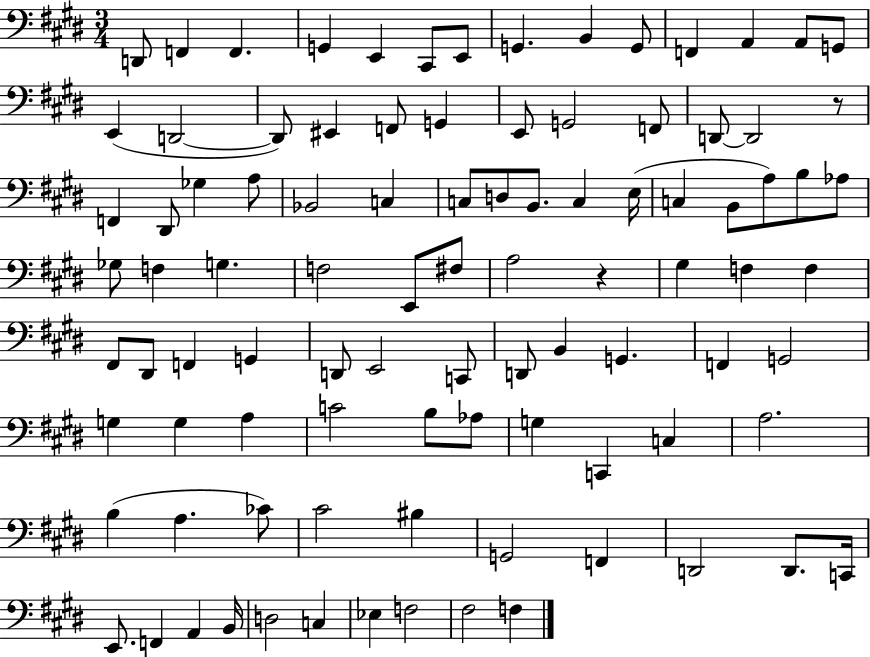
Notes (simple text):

D2/e F2/q F2/q. G2/q E2/q C#2/e E2/e G2/q. B2/q G2/e F2/q A2/q A2/e G2/e E2/q D2/h D2/e E#2/q F2/e G2/q E2/e G2/h F2/e D2/e D2/h R/e F2/q D#2/e Gb3/q A3/e Bb2/h C3/q C3/e D3/e B2/e. C3/q E3/s C3/q B2/e A3/e B3/e Ab3/e Gb3/e F3/q G3/q. F3/h E2/e F#3/e A3/h R/q G#3/q F3/q F3/q F#2/e D#2/e F2/q G2/q D2/e E2/h C2/e D2/e B2/q G2/q. F2/q G2/h G3/q G3/q A3/q C4/h B3/e Ab3/e G3/q C2/q C3/q A3/h. B3/q A3/q. Cb4/e C#4/h B#3/q G2/h F2/q D2/h D2/e. C2/s E2/e. F2/q A2/q B2/s D3/h C3/q Eb3/q F3/h F#3/h F3/q